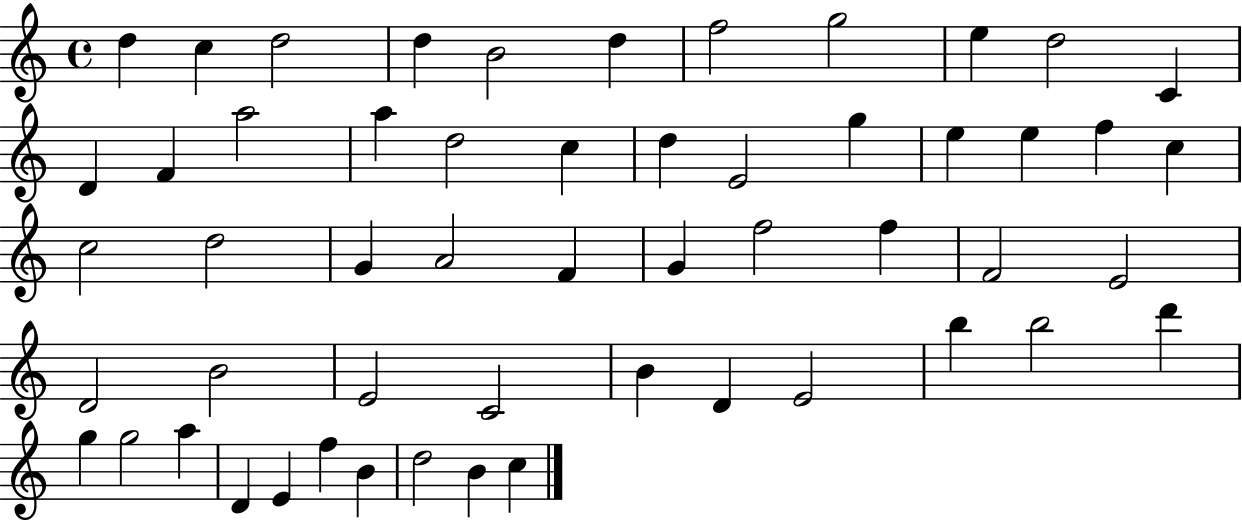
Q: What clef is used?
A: treble